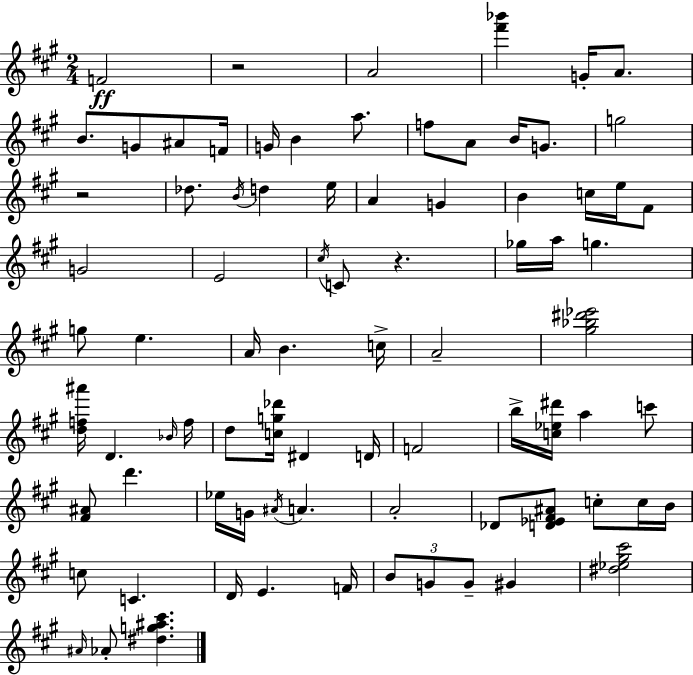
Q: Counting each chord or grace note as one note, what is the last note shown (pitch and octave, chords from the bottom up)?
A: [D#5,G5,A#5,C#6]